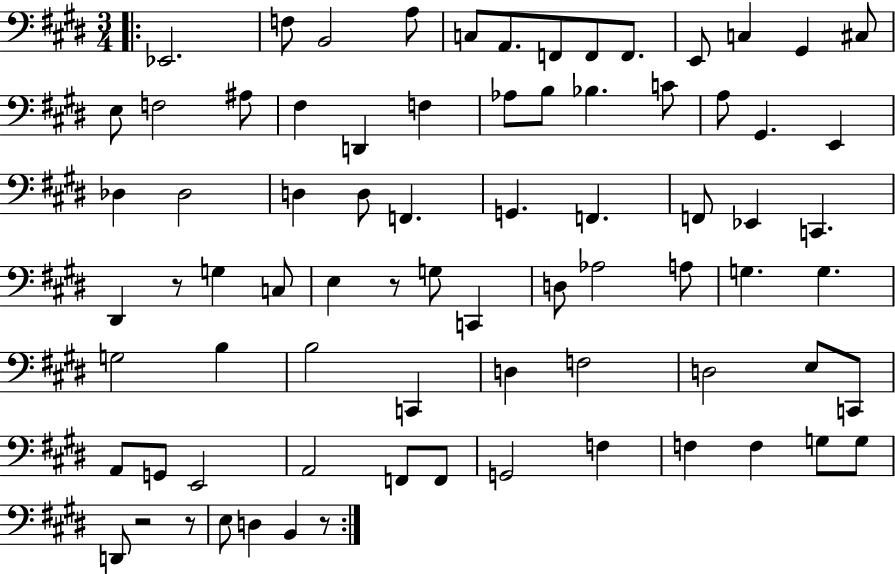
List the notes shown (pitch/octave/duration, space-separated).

Eb2/h. F3/e B2/h A3/e C3/e A2/e. F2/e F2/e F2/e. E2/e C3/q G#2/q C#3/e E3/e F3/h A#3/e F#3/q D2/q F3/q Ab3/e B3/e Bb3/q. C4/e A3/e G#2/q. E2/q Db3/q Db3/h D3/q D3/e F2/q. G2/q. F2/q. F2/e Eb2/q C2/q. D#2/q R/e G3/q C3/e E3/q R/e G3/e C2/q D3/e Ab3/h A3/e G3/q. G3/q. G3/h B3/q B3/h C2/q D3/q F3/h D3/h E3/e C2/e A2/e G2/e E2/h A2/h F2/e F2/e G2/h F3/q F3/q F3/q G3/e G3/e D2/e R/h R/e E3/e D3/q B2/q R/e